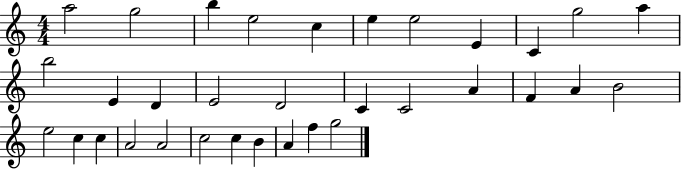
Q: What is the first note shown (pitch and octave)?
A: A5